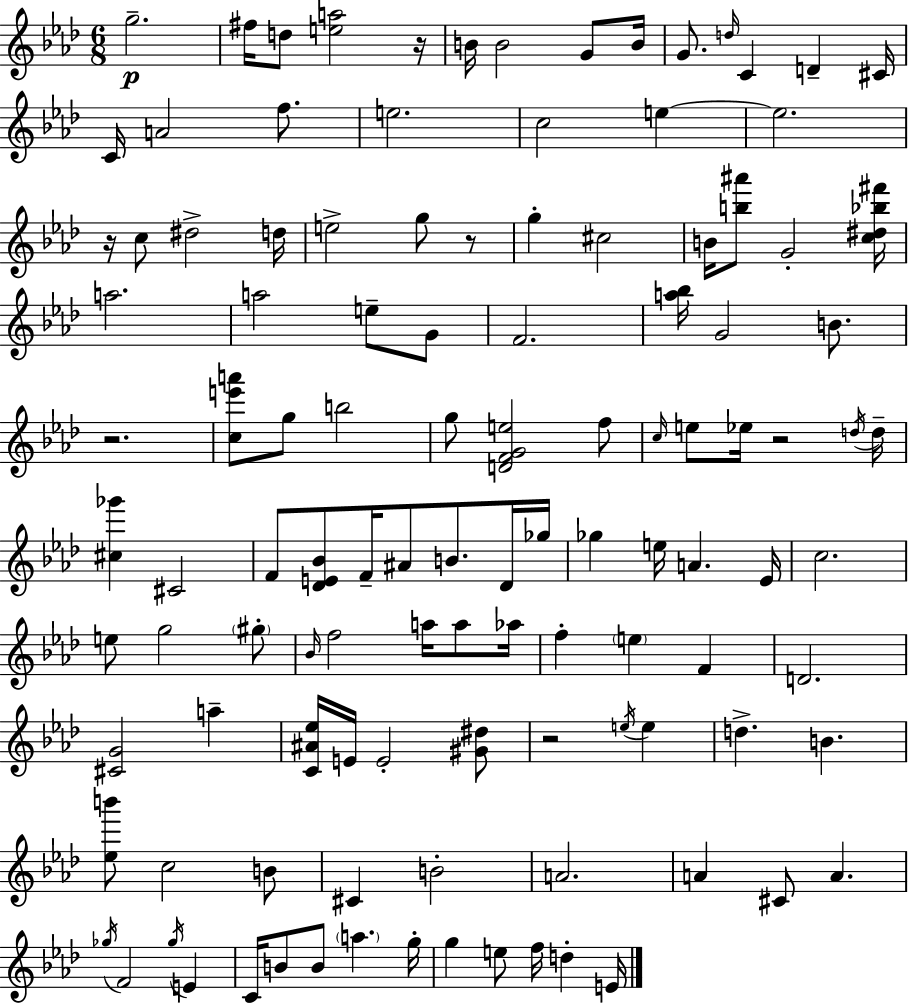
G5/h. F#5/s D5/e [E5,A5]/h R/s B4/s B4/h G4/e B4/s G4/e. {D5/s} C4/q D4/q C#4/s C4/s A4/h F5/e. E5/h. C5/h E5/q E5/h. R/s C5/e D#5/h D5/s E5/h G5/e R/e G5/q C#5/h B4/s [B5,A#6]/e G4/h [C5,D#5,Bb5,F#6]/s A5/h. A5/h E5/e G4/e F4/h. [A5,Bb5]/s G4/h B4/e. R/h. [C5,E6,A6]/e G5/e B5/h G5/e [D4,F4,G4,E5]/h F5/e {C5/s} E5/e Eb5/s R/h {D5/s} D5/s [C#5,Gb6]/q C#4/h F4/e [Db4,E4,Bb4]/e F4/s A#4/e B4/e. Db4/s Gb5/s Gb5/q E5/s A4/q. Eb4/s C5/h. E5/e G5/h G#5/e {Bb4/s} F5/h A5/s A5/e Ab5/s F5/q E5/q F4/q D4/h. [C#4,G4]/h A5/q [C4,A#4,Eb5]/s E4/s E4/h [G#4,D#5]/e R/h {E5/s} E5/q D5/q. B4/q. [Eb5,B6]/e C5/h B4/e C#4/q B4/h A4/h. A4/q C#4/e A4/q. {Gb5/s} F4/h {Gb5/s} E4/q C4/s B4/e B4/e A5/q. G5/s G5/q E5/e F5/s D5/q E4/s